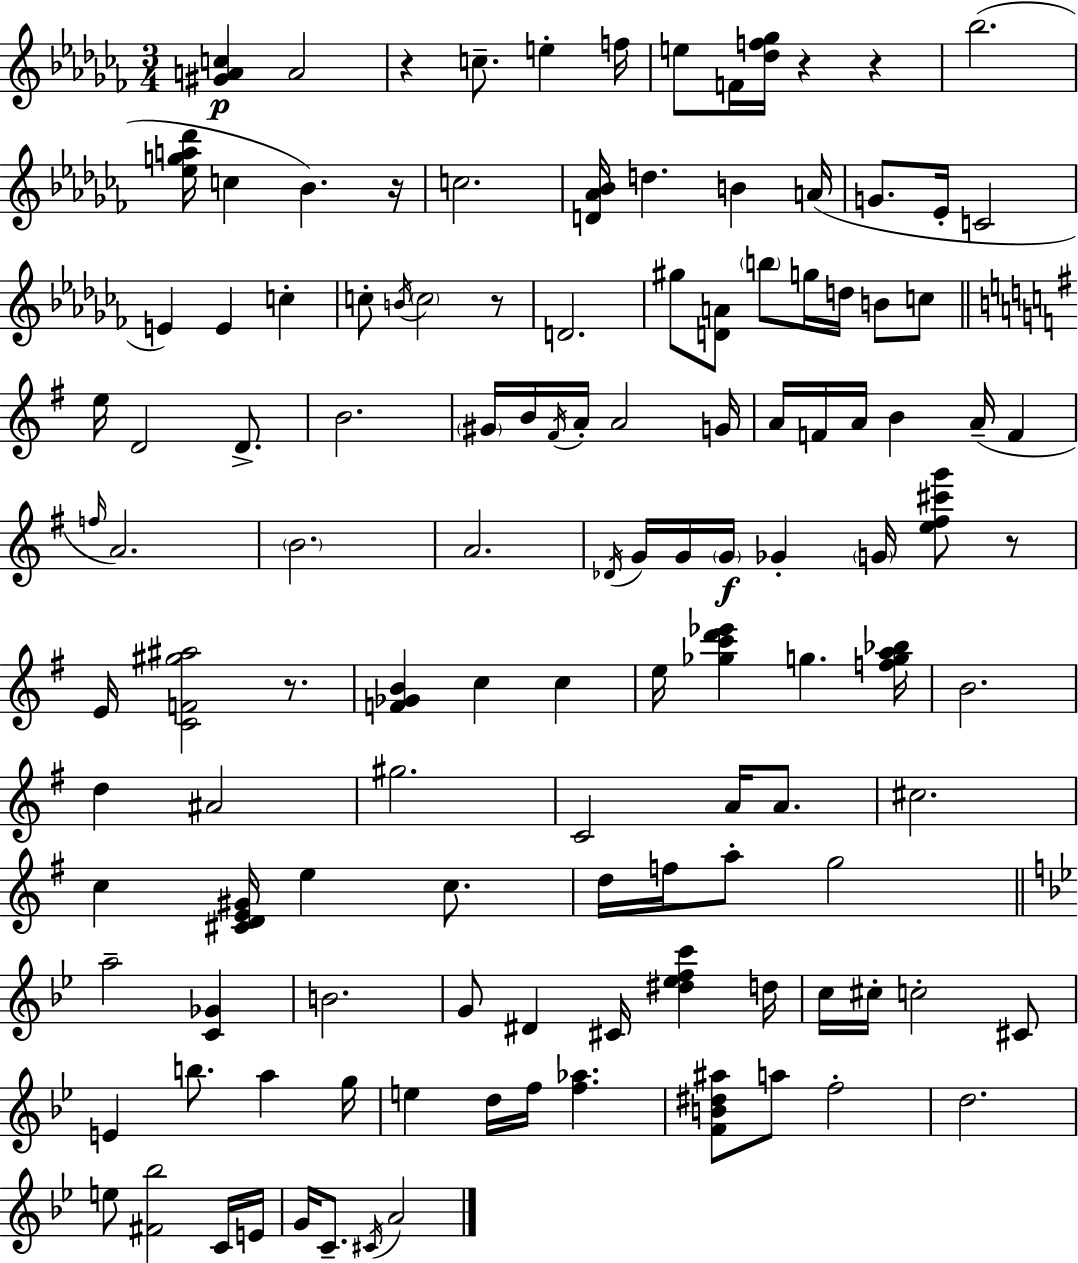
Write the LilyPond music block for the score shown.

{
  \clef treble
  \numericTimeSignature
  \time 3/4
  \key aes \minor
  <gis' a' c''>4\p a'2 | r4 c''8.-- e''4-. f''16 | e''8 f'16 <des'' f'' ges''>16 r4 r4 | bes''2.( | \break <ees'' g'' a'' des'''>16 c''4 bes'4.) r16 | c''2. | <d' aes' bes'>16 d''4. b'4 a'16( | g'8. ees'16-. c'2 | \break e'4) e'4 c''4-. | c''8-. \acciaccatura { b'16 } \parenthesize c''2 r8 | d'2. | gis''8 <d' a'>8 \parenthesize b''8 g''16 d''16 b'8 c''8 | \break \bar "||" \break \key e \minor e''16 d'2 d'8.-> | b'2. | \parenthesize gis'16 b'16 \acciaccatura { fis'16 } a'16-. a'2 g'16 | a'16 f'16 a'16 b'4 a'16--( f'4 | \break \grace { f''16 } a'2.) | \parenthesize b'2. | a'2. | \acciaccatura { des'16 } g'16 g'16 \parenthesize g'16\f ges'4-. \parenthesize g'16 <e'' fis'' cis''' g'''>8 r8 | \break e'16 <c' f' gis'' ais''>2 r8. | <f' ges' b'>4 c''4 c''4 | e''16 <ges'' c''' d''' ees'''>4 g''4. <f'' g'' a'' bes''>16 | b'2. | \break d''4 ais'2 | gis''2. | c'2 a'16 a'8. | cis''2. | \break c''4 <cis' d' e' gis'>16 e''4 c''8. | d''16 f''16 a''8-. g''2 | \bar "||" \break \key bes \major a''2-- <c' ges'>4 | b'2. | g'8 dis'4 cis'16 <dis'' ees'' f'' c'''>4 d''16 | c''16 cis''16-. c''2-. cis'8 | \break e'4 b''8. a''4 g''16 | e''4 d''16 f''16 <f'' aes''>4. | <f' b' dis'' ais''>8 a''8 f''2-. | d''2. | \break e''8 <fis' bes''>2 c'16 e'16 | g'16 c'8.-- \acciaccatura { cis'16 } a'2 | \bar "|."
}